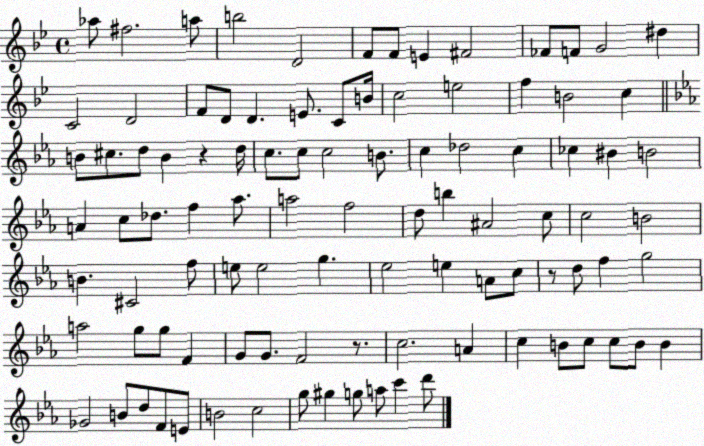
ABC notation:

X:1
T:
M:C
L:1/8
K:Bb
_a ^f6 =a | =b4 D4 | F F =E2 ^F4 | _F =F G4 ^d2 |
C4 D4 | F D D3 =E3/2 C =B/2 | c4 =e4 | f2 =B4 c2 ||
K:Cm
=B ^c3/2 d =B2 z2 d/2 | c3/2 c c4 =B3/2 | c2 _d4 c2 | _c2 ^B2 =B4 |
=A2 c _d3/2 f2 _a3/2 | =a4 f4 | d =b2 ^A4 c | c4 =B4 |
=B3 ^C4 f | =e =e4 g3 | e4 =e2 =A c | z d f2 g4 |
=a4 g g F2 | G G3/2 F4 z3/2 | c6 =A2 | c2 =B c c =B =B2 |
_G4 =B d F =E | =B4 c4 | g ^g2 =g =a c'2 d' |]